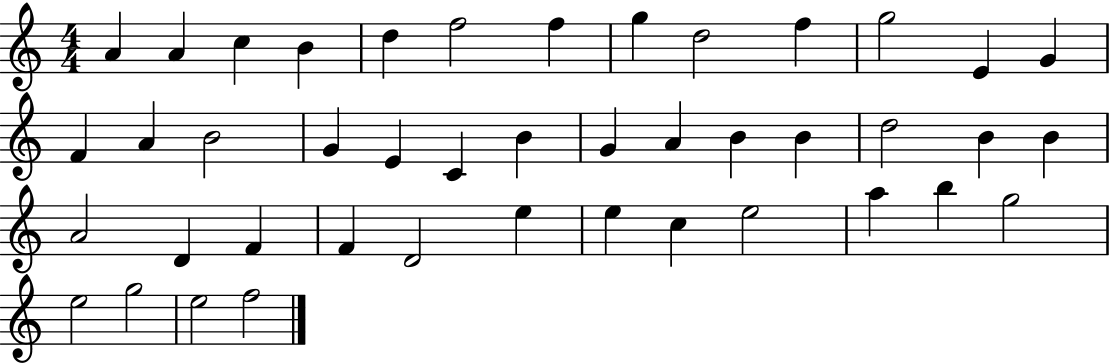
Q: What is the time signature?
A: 4/4